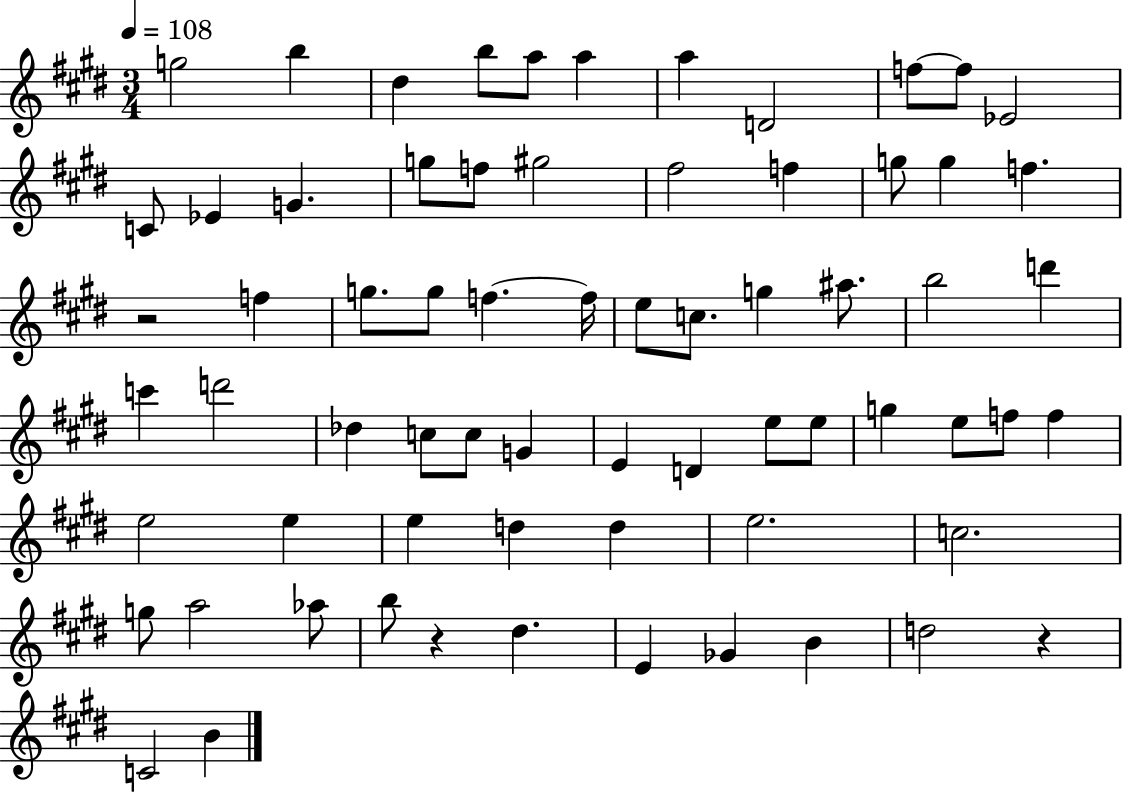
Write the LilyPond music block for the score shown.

{
  \clef treble
  \numericTimeSignature
  \time 3/4
  \key e \major
  \tempo 4 = 108
  g''2 b''4 | dis''4 b''8 a''8 a''4 | a''4 d'2 | f''8~ f''8 ees'2 | \break c'8 ees'4 g'4. | g''8 f''8 gis''2 | fis''2 f''4 | g''8 g''4 f''4. | \break r2 f''4 | g''8. g''8 f''4.~ f''16 | e''8 c''8. g''4 ais''8. | b''2 d'''4 | \break c'''4 d'''2 | des''4 c''8 c''8 g'4 | e'4 d'4 e''8 e''8 | g''4 e''8 f''8 f''4 | \break e''2 e''4 | e''4 d''4 d''4 | e''2. | c''2. | \break g''8 a''2 aes''8 | b''8 r4 dis''4. | e'4 ges'4 b'4 | d''2 r4 | \break c'2 b'4 | \bar "|."
}